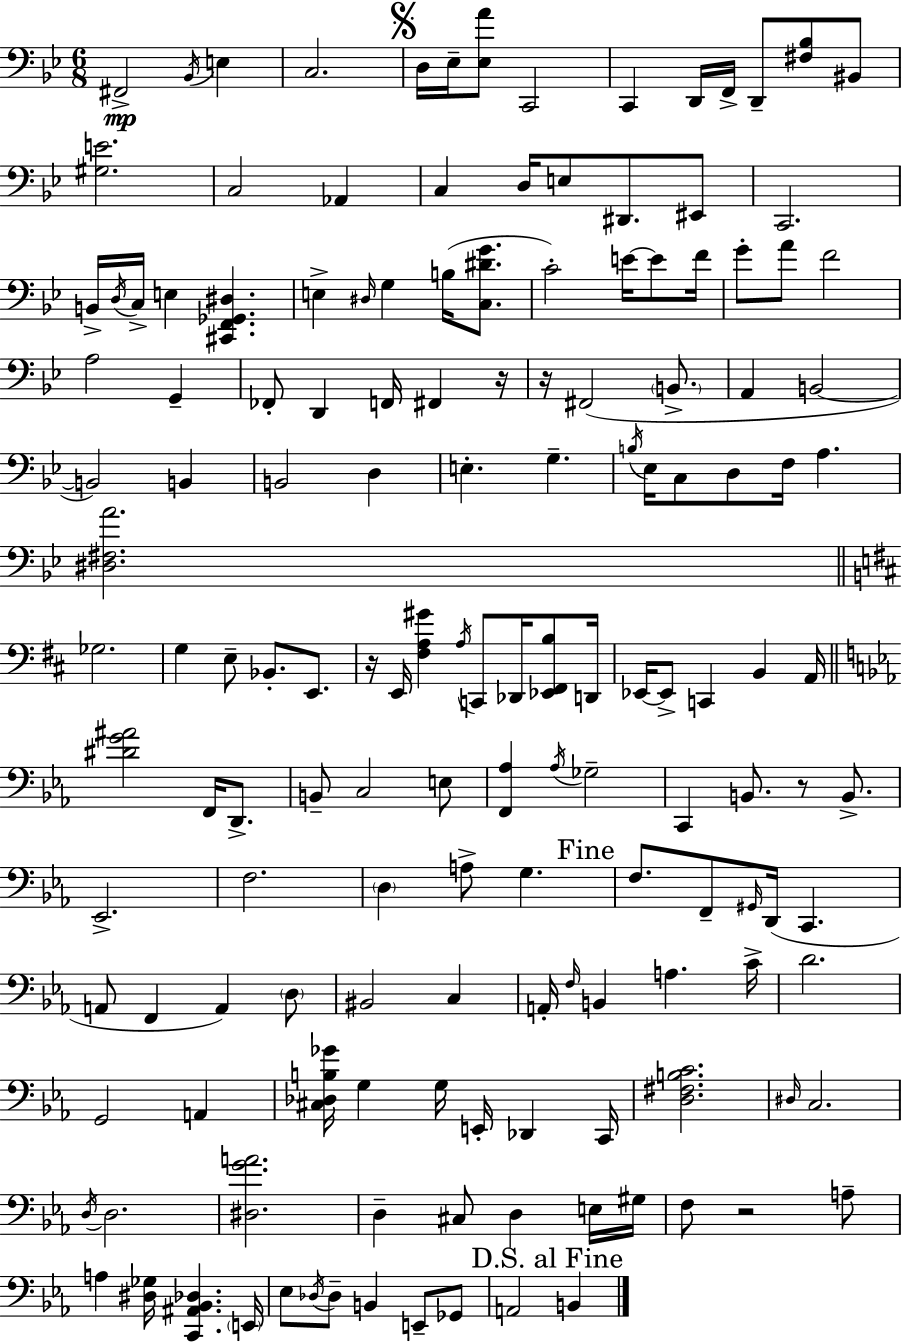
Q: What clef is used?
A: bass